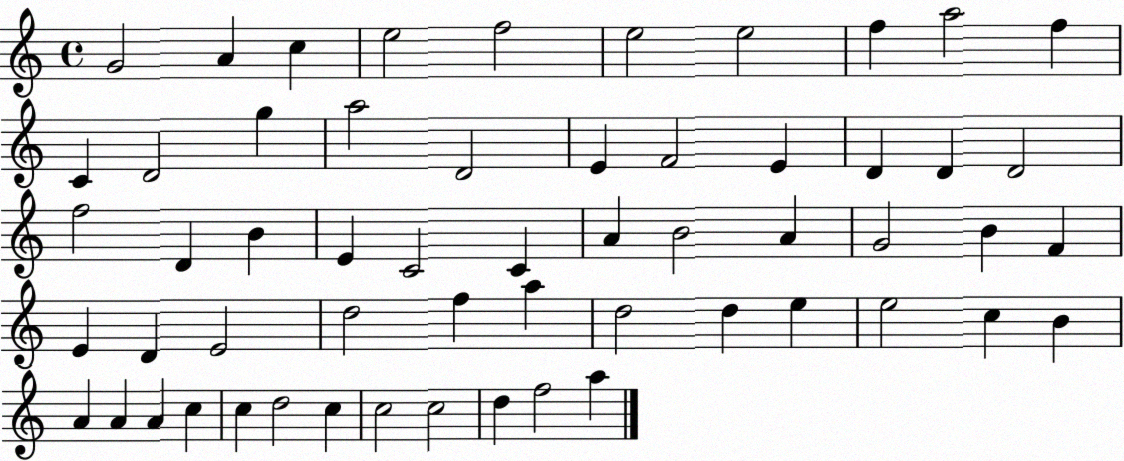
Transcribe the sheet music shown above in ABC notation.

X:1
T:
M:C
L:1/8
K:C
G4 A2 c2 | e4 f4 | e4 e4 | f2 a4 f2 |
C2 D4 g2 | a4 D4 | E2 F4 E2 | D2 D2 D4 |
f4 D2 B2 | E2 C4 C2 | A2 B4 A2 | G4 B2 F2 |
E2 D2 E4 | d4 f2 a2 | d4 d2 e2 | e4 c2 B2 |
A2 A2 A2 c2 | c2 d4 c2 | c4 c4 | d2 f4 a2 |]